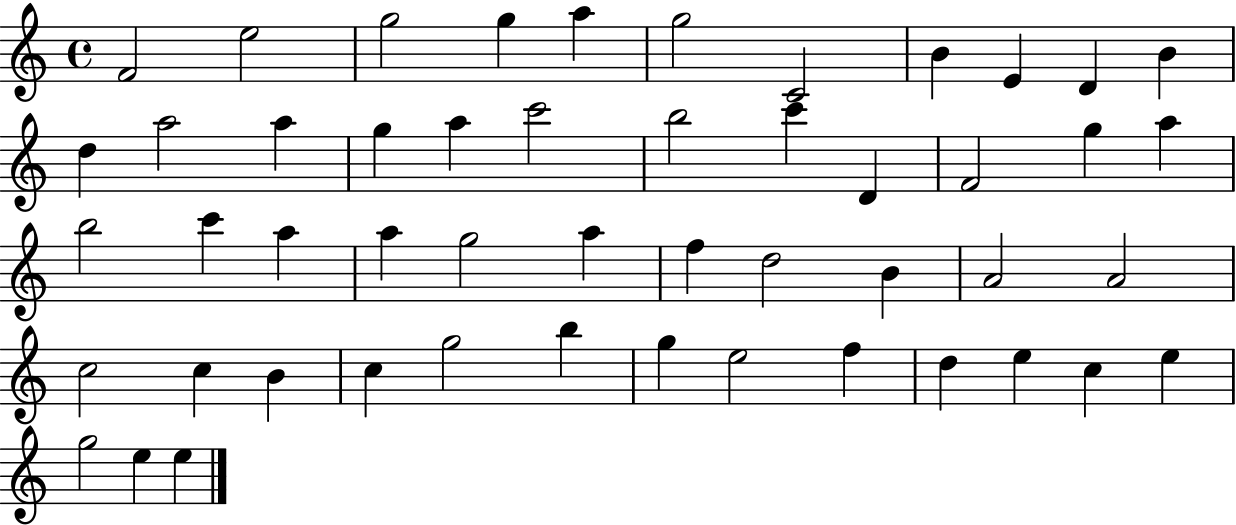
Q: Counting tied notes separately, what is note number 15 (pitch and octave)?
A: G5